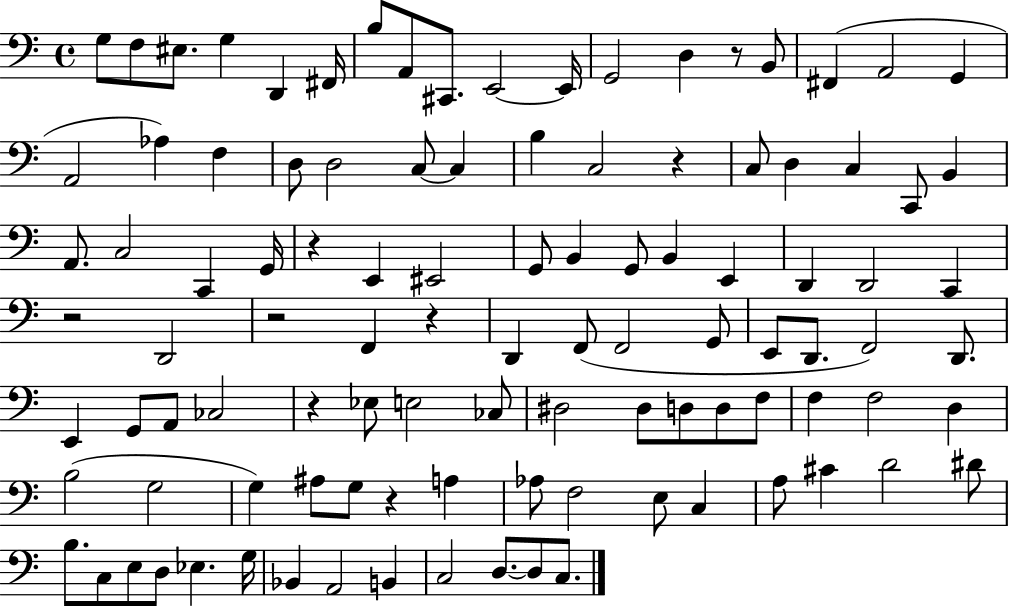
{
  \clef bass
  \time 4/4
  \defaultTimeSignature
  \key c \major
  g8 f8 eis8. g4 d,4 fis,16 | b8 a,8 cis,8. e,2~ e,16 | g,2 d4 r8 b,8 | fis,4( a,2 g,4 | \break a,2 aes4) f4 | d8 d2 c8~ c4 | b4 c2 r4 | c8 d4 c4 c,8 b,4 | \break a,8. c2 c,4 g,16 | r4 e,4 eis,2 | g,8 b,4 g,8 b,4 e,4 | d,4 d,2 c,4 | \break r2 d,2 | r2 f,4 r4 | d,4 f,8( f,2 g,8 | e,8 d,8. f,2) d,8. | \break e,4 g,8 a,8 ces2 | r4 ees8 e2 ces8 | dis2 dis8 d8 d8 f8 | f4 f2 d4 | \break b2( g2 | g4) ais8 g8 r4 a4 | aes8 f2 e8 c4 | a8 cis'4 d'2 dis'8 | \break b8. c8 e8 d8 ees4. g16 | bes,4 a,2 b,4 | c2 d8.~ d8 c8. | \bar "|."
}